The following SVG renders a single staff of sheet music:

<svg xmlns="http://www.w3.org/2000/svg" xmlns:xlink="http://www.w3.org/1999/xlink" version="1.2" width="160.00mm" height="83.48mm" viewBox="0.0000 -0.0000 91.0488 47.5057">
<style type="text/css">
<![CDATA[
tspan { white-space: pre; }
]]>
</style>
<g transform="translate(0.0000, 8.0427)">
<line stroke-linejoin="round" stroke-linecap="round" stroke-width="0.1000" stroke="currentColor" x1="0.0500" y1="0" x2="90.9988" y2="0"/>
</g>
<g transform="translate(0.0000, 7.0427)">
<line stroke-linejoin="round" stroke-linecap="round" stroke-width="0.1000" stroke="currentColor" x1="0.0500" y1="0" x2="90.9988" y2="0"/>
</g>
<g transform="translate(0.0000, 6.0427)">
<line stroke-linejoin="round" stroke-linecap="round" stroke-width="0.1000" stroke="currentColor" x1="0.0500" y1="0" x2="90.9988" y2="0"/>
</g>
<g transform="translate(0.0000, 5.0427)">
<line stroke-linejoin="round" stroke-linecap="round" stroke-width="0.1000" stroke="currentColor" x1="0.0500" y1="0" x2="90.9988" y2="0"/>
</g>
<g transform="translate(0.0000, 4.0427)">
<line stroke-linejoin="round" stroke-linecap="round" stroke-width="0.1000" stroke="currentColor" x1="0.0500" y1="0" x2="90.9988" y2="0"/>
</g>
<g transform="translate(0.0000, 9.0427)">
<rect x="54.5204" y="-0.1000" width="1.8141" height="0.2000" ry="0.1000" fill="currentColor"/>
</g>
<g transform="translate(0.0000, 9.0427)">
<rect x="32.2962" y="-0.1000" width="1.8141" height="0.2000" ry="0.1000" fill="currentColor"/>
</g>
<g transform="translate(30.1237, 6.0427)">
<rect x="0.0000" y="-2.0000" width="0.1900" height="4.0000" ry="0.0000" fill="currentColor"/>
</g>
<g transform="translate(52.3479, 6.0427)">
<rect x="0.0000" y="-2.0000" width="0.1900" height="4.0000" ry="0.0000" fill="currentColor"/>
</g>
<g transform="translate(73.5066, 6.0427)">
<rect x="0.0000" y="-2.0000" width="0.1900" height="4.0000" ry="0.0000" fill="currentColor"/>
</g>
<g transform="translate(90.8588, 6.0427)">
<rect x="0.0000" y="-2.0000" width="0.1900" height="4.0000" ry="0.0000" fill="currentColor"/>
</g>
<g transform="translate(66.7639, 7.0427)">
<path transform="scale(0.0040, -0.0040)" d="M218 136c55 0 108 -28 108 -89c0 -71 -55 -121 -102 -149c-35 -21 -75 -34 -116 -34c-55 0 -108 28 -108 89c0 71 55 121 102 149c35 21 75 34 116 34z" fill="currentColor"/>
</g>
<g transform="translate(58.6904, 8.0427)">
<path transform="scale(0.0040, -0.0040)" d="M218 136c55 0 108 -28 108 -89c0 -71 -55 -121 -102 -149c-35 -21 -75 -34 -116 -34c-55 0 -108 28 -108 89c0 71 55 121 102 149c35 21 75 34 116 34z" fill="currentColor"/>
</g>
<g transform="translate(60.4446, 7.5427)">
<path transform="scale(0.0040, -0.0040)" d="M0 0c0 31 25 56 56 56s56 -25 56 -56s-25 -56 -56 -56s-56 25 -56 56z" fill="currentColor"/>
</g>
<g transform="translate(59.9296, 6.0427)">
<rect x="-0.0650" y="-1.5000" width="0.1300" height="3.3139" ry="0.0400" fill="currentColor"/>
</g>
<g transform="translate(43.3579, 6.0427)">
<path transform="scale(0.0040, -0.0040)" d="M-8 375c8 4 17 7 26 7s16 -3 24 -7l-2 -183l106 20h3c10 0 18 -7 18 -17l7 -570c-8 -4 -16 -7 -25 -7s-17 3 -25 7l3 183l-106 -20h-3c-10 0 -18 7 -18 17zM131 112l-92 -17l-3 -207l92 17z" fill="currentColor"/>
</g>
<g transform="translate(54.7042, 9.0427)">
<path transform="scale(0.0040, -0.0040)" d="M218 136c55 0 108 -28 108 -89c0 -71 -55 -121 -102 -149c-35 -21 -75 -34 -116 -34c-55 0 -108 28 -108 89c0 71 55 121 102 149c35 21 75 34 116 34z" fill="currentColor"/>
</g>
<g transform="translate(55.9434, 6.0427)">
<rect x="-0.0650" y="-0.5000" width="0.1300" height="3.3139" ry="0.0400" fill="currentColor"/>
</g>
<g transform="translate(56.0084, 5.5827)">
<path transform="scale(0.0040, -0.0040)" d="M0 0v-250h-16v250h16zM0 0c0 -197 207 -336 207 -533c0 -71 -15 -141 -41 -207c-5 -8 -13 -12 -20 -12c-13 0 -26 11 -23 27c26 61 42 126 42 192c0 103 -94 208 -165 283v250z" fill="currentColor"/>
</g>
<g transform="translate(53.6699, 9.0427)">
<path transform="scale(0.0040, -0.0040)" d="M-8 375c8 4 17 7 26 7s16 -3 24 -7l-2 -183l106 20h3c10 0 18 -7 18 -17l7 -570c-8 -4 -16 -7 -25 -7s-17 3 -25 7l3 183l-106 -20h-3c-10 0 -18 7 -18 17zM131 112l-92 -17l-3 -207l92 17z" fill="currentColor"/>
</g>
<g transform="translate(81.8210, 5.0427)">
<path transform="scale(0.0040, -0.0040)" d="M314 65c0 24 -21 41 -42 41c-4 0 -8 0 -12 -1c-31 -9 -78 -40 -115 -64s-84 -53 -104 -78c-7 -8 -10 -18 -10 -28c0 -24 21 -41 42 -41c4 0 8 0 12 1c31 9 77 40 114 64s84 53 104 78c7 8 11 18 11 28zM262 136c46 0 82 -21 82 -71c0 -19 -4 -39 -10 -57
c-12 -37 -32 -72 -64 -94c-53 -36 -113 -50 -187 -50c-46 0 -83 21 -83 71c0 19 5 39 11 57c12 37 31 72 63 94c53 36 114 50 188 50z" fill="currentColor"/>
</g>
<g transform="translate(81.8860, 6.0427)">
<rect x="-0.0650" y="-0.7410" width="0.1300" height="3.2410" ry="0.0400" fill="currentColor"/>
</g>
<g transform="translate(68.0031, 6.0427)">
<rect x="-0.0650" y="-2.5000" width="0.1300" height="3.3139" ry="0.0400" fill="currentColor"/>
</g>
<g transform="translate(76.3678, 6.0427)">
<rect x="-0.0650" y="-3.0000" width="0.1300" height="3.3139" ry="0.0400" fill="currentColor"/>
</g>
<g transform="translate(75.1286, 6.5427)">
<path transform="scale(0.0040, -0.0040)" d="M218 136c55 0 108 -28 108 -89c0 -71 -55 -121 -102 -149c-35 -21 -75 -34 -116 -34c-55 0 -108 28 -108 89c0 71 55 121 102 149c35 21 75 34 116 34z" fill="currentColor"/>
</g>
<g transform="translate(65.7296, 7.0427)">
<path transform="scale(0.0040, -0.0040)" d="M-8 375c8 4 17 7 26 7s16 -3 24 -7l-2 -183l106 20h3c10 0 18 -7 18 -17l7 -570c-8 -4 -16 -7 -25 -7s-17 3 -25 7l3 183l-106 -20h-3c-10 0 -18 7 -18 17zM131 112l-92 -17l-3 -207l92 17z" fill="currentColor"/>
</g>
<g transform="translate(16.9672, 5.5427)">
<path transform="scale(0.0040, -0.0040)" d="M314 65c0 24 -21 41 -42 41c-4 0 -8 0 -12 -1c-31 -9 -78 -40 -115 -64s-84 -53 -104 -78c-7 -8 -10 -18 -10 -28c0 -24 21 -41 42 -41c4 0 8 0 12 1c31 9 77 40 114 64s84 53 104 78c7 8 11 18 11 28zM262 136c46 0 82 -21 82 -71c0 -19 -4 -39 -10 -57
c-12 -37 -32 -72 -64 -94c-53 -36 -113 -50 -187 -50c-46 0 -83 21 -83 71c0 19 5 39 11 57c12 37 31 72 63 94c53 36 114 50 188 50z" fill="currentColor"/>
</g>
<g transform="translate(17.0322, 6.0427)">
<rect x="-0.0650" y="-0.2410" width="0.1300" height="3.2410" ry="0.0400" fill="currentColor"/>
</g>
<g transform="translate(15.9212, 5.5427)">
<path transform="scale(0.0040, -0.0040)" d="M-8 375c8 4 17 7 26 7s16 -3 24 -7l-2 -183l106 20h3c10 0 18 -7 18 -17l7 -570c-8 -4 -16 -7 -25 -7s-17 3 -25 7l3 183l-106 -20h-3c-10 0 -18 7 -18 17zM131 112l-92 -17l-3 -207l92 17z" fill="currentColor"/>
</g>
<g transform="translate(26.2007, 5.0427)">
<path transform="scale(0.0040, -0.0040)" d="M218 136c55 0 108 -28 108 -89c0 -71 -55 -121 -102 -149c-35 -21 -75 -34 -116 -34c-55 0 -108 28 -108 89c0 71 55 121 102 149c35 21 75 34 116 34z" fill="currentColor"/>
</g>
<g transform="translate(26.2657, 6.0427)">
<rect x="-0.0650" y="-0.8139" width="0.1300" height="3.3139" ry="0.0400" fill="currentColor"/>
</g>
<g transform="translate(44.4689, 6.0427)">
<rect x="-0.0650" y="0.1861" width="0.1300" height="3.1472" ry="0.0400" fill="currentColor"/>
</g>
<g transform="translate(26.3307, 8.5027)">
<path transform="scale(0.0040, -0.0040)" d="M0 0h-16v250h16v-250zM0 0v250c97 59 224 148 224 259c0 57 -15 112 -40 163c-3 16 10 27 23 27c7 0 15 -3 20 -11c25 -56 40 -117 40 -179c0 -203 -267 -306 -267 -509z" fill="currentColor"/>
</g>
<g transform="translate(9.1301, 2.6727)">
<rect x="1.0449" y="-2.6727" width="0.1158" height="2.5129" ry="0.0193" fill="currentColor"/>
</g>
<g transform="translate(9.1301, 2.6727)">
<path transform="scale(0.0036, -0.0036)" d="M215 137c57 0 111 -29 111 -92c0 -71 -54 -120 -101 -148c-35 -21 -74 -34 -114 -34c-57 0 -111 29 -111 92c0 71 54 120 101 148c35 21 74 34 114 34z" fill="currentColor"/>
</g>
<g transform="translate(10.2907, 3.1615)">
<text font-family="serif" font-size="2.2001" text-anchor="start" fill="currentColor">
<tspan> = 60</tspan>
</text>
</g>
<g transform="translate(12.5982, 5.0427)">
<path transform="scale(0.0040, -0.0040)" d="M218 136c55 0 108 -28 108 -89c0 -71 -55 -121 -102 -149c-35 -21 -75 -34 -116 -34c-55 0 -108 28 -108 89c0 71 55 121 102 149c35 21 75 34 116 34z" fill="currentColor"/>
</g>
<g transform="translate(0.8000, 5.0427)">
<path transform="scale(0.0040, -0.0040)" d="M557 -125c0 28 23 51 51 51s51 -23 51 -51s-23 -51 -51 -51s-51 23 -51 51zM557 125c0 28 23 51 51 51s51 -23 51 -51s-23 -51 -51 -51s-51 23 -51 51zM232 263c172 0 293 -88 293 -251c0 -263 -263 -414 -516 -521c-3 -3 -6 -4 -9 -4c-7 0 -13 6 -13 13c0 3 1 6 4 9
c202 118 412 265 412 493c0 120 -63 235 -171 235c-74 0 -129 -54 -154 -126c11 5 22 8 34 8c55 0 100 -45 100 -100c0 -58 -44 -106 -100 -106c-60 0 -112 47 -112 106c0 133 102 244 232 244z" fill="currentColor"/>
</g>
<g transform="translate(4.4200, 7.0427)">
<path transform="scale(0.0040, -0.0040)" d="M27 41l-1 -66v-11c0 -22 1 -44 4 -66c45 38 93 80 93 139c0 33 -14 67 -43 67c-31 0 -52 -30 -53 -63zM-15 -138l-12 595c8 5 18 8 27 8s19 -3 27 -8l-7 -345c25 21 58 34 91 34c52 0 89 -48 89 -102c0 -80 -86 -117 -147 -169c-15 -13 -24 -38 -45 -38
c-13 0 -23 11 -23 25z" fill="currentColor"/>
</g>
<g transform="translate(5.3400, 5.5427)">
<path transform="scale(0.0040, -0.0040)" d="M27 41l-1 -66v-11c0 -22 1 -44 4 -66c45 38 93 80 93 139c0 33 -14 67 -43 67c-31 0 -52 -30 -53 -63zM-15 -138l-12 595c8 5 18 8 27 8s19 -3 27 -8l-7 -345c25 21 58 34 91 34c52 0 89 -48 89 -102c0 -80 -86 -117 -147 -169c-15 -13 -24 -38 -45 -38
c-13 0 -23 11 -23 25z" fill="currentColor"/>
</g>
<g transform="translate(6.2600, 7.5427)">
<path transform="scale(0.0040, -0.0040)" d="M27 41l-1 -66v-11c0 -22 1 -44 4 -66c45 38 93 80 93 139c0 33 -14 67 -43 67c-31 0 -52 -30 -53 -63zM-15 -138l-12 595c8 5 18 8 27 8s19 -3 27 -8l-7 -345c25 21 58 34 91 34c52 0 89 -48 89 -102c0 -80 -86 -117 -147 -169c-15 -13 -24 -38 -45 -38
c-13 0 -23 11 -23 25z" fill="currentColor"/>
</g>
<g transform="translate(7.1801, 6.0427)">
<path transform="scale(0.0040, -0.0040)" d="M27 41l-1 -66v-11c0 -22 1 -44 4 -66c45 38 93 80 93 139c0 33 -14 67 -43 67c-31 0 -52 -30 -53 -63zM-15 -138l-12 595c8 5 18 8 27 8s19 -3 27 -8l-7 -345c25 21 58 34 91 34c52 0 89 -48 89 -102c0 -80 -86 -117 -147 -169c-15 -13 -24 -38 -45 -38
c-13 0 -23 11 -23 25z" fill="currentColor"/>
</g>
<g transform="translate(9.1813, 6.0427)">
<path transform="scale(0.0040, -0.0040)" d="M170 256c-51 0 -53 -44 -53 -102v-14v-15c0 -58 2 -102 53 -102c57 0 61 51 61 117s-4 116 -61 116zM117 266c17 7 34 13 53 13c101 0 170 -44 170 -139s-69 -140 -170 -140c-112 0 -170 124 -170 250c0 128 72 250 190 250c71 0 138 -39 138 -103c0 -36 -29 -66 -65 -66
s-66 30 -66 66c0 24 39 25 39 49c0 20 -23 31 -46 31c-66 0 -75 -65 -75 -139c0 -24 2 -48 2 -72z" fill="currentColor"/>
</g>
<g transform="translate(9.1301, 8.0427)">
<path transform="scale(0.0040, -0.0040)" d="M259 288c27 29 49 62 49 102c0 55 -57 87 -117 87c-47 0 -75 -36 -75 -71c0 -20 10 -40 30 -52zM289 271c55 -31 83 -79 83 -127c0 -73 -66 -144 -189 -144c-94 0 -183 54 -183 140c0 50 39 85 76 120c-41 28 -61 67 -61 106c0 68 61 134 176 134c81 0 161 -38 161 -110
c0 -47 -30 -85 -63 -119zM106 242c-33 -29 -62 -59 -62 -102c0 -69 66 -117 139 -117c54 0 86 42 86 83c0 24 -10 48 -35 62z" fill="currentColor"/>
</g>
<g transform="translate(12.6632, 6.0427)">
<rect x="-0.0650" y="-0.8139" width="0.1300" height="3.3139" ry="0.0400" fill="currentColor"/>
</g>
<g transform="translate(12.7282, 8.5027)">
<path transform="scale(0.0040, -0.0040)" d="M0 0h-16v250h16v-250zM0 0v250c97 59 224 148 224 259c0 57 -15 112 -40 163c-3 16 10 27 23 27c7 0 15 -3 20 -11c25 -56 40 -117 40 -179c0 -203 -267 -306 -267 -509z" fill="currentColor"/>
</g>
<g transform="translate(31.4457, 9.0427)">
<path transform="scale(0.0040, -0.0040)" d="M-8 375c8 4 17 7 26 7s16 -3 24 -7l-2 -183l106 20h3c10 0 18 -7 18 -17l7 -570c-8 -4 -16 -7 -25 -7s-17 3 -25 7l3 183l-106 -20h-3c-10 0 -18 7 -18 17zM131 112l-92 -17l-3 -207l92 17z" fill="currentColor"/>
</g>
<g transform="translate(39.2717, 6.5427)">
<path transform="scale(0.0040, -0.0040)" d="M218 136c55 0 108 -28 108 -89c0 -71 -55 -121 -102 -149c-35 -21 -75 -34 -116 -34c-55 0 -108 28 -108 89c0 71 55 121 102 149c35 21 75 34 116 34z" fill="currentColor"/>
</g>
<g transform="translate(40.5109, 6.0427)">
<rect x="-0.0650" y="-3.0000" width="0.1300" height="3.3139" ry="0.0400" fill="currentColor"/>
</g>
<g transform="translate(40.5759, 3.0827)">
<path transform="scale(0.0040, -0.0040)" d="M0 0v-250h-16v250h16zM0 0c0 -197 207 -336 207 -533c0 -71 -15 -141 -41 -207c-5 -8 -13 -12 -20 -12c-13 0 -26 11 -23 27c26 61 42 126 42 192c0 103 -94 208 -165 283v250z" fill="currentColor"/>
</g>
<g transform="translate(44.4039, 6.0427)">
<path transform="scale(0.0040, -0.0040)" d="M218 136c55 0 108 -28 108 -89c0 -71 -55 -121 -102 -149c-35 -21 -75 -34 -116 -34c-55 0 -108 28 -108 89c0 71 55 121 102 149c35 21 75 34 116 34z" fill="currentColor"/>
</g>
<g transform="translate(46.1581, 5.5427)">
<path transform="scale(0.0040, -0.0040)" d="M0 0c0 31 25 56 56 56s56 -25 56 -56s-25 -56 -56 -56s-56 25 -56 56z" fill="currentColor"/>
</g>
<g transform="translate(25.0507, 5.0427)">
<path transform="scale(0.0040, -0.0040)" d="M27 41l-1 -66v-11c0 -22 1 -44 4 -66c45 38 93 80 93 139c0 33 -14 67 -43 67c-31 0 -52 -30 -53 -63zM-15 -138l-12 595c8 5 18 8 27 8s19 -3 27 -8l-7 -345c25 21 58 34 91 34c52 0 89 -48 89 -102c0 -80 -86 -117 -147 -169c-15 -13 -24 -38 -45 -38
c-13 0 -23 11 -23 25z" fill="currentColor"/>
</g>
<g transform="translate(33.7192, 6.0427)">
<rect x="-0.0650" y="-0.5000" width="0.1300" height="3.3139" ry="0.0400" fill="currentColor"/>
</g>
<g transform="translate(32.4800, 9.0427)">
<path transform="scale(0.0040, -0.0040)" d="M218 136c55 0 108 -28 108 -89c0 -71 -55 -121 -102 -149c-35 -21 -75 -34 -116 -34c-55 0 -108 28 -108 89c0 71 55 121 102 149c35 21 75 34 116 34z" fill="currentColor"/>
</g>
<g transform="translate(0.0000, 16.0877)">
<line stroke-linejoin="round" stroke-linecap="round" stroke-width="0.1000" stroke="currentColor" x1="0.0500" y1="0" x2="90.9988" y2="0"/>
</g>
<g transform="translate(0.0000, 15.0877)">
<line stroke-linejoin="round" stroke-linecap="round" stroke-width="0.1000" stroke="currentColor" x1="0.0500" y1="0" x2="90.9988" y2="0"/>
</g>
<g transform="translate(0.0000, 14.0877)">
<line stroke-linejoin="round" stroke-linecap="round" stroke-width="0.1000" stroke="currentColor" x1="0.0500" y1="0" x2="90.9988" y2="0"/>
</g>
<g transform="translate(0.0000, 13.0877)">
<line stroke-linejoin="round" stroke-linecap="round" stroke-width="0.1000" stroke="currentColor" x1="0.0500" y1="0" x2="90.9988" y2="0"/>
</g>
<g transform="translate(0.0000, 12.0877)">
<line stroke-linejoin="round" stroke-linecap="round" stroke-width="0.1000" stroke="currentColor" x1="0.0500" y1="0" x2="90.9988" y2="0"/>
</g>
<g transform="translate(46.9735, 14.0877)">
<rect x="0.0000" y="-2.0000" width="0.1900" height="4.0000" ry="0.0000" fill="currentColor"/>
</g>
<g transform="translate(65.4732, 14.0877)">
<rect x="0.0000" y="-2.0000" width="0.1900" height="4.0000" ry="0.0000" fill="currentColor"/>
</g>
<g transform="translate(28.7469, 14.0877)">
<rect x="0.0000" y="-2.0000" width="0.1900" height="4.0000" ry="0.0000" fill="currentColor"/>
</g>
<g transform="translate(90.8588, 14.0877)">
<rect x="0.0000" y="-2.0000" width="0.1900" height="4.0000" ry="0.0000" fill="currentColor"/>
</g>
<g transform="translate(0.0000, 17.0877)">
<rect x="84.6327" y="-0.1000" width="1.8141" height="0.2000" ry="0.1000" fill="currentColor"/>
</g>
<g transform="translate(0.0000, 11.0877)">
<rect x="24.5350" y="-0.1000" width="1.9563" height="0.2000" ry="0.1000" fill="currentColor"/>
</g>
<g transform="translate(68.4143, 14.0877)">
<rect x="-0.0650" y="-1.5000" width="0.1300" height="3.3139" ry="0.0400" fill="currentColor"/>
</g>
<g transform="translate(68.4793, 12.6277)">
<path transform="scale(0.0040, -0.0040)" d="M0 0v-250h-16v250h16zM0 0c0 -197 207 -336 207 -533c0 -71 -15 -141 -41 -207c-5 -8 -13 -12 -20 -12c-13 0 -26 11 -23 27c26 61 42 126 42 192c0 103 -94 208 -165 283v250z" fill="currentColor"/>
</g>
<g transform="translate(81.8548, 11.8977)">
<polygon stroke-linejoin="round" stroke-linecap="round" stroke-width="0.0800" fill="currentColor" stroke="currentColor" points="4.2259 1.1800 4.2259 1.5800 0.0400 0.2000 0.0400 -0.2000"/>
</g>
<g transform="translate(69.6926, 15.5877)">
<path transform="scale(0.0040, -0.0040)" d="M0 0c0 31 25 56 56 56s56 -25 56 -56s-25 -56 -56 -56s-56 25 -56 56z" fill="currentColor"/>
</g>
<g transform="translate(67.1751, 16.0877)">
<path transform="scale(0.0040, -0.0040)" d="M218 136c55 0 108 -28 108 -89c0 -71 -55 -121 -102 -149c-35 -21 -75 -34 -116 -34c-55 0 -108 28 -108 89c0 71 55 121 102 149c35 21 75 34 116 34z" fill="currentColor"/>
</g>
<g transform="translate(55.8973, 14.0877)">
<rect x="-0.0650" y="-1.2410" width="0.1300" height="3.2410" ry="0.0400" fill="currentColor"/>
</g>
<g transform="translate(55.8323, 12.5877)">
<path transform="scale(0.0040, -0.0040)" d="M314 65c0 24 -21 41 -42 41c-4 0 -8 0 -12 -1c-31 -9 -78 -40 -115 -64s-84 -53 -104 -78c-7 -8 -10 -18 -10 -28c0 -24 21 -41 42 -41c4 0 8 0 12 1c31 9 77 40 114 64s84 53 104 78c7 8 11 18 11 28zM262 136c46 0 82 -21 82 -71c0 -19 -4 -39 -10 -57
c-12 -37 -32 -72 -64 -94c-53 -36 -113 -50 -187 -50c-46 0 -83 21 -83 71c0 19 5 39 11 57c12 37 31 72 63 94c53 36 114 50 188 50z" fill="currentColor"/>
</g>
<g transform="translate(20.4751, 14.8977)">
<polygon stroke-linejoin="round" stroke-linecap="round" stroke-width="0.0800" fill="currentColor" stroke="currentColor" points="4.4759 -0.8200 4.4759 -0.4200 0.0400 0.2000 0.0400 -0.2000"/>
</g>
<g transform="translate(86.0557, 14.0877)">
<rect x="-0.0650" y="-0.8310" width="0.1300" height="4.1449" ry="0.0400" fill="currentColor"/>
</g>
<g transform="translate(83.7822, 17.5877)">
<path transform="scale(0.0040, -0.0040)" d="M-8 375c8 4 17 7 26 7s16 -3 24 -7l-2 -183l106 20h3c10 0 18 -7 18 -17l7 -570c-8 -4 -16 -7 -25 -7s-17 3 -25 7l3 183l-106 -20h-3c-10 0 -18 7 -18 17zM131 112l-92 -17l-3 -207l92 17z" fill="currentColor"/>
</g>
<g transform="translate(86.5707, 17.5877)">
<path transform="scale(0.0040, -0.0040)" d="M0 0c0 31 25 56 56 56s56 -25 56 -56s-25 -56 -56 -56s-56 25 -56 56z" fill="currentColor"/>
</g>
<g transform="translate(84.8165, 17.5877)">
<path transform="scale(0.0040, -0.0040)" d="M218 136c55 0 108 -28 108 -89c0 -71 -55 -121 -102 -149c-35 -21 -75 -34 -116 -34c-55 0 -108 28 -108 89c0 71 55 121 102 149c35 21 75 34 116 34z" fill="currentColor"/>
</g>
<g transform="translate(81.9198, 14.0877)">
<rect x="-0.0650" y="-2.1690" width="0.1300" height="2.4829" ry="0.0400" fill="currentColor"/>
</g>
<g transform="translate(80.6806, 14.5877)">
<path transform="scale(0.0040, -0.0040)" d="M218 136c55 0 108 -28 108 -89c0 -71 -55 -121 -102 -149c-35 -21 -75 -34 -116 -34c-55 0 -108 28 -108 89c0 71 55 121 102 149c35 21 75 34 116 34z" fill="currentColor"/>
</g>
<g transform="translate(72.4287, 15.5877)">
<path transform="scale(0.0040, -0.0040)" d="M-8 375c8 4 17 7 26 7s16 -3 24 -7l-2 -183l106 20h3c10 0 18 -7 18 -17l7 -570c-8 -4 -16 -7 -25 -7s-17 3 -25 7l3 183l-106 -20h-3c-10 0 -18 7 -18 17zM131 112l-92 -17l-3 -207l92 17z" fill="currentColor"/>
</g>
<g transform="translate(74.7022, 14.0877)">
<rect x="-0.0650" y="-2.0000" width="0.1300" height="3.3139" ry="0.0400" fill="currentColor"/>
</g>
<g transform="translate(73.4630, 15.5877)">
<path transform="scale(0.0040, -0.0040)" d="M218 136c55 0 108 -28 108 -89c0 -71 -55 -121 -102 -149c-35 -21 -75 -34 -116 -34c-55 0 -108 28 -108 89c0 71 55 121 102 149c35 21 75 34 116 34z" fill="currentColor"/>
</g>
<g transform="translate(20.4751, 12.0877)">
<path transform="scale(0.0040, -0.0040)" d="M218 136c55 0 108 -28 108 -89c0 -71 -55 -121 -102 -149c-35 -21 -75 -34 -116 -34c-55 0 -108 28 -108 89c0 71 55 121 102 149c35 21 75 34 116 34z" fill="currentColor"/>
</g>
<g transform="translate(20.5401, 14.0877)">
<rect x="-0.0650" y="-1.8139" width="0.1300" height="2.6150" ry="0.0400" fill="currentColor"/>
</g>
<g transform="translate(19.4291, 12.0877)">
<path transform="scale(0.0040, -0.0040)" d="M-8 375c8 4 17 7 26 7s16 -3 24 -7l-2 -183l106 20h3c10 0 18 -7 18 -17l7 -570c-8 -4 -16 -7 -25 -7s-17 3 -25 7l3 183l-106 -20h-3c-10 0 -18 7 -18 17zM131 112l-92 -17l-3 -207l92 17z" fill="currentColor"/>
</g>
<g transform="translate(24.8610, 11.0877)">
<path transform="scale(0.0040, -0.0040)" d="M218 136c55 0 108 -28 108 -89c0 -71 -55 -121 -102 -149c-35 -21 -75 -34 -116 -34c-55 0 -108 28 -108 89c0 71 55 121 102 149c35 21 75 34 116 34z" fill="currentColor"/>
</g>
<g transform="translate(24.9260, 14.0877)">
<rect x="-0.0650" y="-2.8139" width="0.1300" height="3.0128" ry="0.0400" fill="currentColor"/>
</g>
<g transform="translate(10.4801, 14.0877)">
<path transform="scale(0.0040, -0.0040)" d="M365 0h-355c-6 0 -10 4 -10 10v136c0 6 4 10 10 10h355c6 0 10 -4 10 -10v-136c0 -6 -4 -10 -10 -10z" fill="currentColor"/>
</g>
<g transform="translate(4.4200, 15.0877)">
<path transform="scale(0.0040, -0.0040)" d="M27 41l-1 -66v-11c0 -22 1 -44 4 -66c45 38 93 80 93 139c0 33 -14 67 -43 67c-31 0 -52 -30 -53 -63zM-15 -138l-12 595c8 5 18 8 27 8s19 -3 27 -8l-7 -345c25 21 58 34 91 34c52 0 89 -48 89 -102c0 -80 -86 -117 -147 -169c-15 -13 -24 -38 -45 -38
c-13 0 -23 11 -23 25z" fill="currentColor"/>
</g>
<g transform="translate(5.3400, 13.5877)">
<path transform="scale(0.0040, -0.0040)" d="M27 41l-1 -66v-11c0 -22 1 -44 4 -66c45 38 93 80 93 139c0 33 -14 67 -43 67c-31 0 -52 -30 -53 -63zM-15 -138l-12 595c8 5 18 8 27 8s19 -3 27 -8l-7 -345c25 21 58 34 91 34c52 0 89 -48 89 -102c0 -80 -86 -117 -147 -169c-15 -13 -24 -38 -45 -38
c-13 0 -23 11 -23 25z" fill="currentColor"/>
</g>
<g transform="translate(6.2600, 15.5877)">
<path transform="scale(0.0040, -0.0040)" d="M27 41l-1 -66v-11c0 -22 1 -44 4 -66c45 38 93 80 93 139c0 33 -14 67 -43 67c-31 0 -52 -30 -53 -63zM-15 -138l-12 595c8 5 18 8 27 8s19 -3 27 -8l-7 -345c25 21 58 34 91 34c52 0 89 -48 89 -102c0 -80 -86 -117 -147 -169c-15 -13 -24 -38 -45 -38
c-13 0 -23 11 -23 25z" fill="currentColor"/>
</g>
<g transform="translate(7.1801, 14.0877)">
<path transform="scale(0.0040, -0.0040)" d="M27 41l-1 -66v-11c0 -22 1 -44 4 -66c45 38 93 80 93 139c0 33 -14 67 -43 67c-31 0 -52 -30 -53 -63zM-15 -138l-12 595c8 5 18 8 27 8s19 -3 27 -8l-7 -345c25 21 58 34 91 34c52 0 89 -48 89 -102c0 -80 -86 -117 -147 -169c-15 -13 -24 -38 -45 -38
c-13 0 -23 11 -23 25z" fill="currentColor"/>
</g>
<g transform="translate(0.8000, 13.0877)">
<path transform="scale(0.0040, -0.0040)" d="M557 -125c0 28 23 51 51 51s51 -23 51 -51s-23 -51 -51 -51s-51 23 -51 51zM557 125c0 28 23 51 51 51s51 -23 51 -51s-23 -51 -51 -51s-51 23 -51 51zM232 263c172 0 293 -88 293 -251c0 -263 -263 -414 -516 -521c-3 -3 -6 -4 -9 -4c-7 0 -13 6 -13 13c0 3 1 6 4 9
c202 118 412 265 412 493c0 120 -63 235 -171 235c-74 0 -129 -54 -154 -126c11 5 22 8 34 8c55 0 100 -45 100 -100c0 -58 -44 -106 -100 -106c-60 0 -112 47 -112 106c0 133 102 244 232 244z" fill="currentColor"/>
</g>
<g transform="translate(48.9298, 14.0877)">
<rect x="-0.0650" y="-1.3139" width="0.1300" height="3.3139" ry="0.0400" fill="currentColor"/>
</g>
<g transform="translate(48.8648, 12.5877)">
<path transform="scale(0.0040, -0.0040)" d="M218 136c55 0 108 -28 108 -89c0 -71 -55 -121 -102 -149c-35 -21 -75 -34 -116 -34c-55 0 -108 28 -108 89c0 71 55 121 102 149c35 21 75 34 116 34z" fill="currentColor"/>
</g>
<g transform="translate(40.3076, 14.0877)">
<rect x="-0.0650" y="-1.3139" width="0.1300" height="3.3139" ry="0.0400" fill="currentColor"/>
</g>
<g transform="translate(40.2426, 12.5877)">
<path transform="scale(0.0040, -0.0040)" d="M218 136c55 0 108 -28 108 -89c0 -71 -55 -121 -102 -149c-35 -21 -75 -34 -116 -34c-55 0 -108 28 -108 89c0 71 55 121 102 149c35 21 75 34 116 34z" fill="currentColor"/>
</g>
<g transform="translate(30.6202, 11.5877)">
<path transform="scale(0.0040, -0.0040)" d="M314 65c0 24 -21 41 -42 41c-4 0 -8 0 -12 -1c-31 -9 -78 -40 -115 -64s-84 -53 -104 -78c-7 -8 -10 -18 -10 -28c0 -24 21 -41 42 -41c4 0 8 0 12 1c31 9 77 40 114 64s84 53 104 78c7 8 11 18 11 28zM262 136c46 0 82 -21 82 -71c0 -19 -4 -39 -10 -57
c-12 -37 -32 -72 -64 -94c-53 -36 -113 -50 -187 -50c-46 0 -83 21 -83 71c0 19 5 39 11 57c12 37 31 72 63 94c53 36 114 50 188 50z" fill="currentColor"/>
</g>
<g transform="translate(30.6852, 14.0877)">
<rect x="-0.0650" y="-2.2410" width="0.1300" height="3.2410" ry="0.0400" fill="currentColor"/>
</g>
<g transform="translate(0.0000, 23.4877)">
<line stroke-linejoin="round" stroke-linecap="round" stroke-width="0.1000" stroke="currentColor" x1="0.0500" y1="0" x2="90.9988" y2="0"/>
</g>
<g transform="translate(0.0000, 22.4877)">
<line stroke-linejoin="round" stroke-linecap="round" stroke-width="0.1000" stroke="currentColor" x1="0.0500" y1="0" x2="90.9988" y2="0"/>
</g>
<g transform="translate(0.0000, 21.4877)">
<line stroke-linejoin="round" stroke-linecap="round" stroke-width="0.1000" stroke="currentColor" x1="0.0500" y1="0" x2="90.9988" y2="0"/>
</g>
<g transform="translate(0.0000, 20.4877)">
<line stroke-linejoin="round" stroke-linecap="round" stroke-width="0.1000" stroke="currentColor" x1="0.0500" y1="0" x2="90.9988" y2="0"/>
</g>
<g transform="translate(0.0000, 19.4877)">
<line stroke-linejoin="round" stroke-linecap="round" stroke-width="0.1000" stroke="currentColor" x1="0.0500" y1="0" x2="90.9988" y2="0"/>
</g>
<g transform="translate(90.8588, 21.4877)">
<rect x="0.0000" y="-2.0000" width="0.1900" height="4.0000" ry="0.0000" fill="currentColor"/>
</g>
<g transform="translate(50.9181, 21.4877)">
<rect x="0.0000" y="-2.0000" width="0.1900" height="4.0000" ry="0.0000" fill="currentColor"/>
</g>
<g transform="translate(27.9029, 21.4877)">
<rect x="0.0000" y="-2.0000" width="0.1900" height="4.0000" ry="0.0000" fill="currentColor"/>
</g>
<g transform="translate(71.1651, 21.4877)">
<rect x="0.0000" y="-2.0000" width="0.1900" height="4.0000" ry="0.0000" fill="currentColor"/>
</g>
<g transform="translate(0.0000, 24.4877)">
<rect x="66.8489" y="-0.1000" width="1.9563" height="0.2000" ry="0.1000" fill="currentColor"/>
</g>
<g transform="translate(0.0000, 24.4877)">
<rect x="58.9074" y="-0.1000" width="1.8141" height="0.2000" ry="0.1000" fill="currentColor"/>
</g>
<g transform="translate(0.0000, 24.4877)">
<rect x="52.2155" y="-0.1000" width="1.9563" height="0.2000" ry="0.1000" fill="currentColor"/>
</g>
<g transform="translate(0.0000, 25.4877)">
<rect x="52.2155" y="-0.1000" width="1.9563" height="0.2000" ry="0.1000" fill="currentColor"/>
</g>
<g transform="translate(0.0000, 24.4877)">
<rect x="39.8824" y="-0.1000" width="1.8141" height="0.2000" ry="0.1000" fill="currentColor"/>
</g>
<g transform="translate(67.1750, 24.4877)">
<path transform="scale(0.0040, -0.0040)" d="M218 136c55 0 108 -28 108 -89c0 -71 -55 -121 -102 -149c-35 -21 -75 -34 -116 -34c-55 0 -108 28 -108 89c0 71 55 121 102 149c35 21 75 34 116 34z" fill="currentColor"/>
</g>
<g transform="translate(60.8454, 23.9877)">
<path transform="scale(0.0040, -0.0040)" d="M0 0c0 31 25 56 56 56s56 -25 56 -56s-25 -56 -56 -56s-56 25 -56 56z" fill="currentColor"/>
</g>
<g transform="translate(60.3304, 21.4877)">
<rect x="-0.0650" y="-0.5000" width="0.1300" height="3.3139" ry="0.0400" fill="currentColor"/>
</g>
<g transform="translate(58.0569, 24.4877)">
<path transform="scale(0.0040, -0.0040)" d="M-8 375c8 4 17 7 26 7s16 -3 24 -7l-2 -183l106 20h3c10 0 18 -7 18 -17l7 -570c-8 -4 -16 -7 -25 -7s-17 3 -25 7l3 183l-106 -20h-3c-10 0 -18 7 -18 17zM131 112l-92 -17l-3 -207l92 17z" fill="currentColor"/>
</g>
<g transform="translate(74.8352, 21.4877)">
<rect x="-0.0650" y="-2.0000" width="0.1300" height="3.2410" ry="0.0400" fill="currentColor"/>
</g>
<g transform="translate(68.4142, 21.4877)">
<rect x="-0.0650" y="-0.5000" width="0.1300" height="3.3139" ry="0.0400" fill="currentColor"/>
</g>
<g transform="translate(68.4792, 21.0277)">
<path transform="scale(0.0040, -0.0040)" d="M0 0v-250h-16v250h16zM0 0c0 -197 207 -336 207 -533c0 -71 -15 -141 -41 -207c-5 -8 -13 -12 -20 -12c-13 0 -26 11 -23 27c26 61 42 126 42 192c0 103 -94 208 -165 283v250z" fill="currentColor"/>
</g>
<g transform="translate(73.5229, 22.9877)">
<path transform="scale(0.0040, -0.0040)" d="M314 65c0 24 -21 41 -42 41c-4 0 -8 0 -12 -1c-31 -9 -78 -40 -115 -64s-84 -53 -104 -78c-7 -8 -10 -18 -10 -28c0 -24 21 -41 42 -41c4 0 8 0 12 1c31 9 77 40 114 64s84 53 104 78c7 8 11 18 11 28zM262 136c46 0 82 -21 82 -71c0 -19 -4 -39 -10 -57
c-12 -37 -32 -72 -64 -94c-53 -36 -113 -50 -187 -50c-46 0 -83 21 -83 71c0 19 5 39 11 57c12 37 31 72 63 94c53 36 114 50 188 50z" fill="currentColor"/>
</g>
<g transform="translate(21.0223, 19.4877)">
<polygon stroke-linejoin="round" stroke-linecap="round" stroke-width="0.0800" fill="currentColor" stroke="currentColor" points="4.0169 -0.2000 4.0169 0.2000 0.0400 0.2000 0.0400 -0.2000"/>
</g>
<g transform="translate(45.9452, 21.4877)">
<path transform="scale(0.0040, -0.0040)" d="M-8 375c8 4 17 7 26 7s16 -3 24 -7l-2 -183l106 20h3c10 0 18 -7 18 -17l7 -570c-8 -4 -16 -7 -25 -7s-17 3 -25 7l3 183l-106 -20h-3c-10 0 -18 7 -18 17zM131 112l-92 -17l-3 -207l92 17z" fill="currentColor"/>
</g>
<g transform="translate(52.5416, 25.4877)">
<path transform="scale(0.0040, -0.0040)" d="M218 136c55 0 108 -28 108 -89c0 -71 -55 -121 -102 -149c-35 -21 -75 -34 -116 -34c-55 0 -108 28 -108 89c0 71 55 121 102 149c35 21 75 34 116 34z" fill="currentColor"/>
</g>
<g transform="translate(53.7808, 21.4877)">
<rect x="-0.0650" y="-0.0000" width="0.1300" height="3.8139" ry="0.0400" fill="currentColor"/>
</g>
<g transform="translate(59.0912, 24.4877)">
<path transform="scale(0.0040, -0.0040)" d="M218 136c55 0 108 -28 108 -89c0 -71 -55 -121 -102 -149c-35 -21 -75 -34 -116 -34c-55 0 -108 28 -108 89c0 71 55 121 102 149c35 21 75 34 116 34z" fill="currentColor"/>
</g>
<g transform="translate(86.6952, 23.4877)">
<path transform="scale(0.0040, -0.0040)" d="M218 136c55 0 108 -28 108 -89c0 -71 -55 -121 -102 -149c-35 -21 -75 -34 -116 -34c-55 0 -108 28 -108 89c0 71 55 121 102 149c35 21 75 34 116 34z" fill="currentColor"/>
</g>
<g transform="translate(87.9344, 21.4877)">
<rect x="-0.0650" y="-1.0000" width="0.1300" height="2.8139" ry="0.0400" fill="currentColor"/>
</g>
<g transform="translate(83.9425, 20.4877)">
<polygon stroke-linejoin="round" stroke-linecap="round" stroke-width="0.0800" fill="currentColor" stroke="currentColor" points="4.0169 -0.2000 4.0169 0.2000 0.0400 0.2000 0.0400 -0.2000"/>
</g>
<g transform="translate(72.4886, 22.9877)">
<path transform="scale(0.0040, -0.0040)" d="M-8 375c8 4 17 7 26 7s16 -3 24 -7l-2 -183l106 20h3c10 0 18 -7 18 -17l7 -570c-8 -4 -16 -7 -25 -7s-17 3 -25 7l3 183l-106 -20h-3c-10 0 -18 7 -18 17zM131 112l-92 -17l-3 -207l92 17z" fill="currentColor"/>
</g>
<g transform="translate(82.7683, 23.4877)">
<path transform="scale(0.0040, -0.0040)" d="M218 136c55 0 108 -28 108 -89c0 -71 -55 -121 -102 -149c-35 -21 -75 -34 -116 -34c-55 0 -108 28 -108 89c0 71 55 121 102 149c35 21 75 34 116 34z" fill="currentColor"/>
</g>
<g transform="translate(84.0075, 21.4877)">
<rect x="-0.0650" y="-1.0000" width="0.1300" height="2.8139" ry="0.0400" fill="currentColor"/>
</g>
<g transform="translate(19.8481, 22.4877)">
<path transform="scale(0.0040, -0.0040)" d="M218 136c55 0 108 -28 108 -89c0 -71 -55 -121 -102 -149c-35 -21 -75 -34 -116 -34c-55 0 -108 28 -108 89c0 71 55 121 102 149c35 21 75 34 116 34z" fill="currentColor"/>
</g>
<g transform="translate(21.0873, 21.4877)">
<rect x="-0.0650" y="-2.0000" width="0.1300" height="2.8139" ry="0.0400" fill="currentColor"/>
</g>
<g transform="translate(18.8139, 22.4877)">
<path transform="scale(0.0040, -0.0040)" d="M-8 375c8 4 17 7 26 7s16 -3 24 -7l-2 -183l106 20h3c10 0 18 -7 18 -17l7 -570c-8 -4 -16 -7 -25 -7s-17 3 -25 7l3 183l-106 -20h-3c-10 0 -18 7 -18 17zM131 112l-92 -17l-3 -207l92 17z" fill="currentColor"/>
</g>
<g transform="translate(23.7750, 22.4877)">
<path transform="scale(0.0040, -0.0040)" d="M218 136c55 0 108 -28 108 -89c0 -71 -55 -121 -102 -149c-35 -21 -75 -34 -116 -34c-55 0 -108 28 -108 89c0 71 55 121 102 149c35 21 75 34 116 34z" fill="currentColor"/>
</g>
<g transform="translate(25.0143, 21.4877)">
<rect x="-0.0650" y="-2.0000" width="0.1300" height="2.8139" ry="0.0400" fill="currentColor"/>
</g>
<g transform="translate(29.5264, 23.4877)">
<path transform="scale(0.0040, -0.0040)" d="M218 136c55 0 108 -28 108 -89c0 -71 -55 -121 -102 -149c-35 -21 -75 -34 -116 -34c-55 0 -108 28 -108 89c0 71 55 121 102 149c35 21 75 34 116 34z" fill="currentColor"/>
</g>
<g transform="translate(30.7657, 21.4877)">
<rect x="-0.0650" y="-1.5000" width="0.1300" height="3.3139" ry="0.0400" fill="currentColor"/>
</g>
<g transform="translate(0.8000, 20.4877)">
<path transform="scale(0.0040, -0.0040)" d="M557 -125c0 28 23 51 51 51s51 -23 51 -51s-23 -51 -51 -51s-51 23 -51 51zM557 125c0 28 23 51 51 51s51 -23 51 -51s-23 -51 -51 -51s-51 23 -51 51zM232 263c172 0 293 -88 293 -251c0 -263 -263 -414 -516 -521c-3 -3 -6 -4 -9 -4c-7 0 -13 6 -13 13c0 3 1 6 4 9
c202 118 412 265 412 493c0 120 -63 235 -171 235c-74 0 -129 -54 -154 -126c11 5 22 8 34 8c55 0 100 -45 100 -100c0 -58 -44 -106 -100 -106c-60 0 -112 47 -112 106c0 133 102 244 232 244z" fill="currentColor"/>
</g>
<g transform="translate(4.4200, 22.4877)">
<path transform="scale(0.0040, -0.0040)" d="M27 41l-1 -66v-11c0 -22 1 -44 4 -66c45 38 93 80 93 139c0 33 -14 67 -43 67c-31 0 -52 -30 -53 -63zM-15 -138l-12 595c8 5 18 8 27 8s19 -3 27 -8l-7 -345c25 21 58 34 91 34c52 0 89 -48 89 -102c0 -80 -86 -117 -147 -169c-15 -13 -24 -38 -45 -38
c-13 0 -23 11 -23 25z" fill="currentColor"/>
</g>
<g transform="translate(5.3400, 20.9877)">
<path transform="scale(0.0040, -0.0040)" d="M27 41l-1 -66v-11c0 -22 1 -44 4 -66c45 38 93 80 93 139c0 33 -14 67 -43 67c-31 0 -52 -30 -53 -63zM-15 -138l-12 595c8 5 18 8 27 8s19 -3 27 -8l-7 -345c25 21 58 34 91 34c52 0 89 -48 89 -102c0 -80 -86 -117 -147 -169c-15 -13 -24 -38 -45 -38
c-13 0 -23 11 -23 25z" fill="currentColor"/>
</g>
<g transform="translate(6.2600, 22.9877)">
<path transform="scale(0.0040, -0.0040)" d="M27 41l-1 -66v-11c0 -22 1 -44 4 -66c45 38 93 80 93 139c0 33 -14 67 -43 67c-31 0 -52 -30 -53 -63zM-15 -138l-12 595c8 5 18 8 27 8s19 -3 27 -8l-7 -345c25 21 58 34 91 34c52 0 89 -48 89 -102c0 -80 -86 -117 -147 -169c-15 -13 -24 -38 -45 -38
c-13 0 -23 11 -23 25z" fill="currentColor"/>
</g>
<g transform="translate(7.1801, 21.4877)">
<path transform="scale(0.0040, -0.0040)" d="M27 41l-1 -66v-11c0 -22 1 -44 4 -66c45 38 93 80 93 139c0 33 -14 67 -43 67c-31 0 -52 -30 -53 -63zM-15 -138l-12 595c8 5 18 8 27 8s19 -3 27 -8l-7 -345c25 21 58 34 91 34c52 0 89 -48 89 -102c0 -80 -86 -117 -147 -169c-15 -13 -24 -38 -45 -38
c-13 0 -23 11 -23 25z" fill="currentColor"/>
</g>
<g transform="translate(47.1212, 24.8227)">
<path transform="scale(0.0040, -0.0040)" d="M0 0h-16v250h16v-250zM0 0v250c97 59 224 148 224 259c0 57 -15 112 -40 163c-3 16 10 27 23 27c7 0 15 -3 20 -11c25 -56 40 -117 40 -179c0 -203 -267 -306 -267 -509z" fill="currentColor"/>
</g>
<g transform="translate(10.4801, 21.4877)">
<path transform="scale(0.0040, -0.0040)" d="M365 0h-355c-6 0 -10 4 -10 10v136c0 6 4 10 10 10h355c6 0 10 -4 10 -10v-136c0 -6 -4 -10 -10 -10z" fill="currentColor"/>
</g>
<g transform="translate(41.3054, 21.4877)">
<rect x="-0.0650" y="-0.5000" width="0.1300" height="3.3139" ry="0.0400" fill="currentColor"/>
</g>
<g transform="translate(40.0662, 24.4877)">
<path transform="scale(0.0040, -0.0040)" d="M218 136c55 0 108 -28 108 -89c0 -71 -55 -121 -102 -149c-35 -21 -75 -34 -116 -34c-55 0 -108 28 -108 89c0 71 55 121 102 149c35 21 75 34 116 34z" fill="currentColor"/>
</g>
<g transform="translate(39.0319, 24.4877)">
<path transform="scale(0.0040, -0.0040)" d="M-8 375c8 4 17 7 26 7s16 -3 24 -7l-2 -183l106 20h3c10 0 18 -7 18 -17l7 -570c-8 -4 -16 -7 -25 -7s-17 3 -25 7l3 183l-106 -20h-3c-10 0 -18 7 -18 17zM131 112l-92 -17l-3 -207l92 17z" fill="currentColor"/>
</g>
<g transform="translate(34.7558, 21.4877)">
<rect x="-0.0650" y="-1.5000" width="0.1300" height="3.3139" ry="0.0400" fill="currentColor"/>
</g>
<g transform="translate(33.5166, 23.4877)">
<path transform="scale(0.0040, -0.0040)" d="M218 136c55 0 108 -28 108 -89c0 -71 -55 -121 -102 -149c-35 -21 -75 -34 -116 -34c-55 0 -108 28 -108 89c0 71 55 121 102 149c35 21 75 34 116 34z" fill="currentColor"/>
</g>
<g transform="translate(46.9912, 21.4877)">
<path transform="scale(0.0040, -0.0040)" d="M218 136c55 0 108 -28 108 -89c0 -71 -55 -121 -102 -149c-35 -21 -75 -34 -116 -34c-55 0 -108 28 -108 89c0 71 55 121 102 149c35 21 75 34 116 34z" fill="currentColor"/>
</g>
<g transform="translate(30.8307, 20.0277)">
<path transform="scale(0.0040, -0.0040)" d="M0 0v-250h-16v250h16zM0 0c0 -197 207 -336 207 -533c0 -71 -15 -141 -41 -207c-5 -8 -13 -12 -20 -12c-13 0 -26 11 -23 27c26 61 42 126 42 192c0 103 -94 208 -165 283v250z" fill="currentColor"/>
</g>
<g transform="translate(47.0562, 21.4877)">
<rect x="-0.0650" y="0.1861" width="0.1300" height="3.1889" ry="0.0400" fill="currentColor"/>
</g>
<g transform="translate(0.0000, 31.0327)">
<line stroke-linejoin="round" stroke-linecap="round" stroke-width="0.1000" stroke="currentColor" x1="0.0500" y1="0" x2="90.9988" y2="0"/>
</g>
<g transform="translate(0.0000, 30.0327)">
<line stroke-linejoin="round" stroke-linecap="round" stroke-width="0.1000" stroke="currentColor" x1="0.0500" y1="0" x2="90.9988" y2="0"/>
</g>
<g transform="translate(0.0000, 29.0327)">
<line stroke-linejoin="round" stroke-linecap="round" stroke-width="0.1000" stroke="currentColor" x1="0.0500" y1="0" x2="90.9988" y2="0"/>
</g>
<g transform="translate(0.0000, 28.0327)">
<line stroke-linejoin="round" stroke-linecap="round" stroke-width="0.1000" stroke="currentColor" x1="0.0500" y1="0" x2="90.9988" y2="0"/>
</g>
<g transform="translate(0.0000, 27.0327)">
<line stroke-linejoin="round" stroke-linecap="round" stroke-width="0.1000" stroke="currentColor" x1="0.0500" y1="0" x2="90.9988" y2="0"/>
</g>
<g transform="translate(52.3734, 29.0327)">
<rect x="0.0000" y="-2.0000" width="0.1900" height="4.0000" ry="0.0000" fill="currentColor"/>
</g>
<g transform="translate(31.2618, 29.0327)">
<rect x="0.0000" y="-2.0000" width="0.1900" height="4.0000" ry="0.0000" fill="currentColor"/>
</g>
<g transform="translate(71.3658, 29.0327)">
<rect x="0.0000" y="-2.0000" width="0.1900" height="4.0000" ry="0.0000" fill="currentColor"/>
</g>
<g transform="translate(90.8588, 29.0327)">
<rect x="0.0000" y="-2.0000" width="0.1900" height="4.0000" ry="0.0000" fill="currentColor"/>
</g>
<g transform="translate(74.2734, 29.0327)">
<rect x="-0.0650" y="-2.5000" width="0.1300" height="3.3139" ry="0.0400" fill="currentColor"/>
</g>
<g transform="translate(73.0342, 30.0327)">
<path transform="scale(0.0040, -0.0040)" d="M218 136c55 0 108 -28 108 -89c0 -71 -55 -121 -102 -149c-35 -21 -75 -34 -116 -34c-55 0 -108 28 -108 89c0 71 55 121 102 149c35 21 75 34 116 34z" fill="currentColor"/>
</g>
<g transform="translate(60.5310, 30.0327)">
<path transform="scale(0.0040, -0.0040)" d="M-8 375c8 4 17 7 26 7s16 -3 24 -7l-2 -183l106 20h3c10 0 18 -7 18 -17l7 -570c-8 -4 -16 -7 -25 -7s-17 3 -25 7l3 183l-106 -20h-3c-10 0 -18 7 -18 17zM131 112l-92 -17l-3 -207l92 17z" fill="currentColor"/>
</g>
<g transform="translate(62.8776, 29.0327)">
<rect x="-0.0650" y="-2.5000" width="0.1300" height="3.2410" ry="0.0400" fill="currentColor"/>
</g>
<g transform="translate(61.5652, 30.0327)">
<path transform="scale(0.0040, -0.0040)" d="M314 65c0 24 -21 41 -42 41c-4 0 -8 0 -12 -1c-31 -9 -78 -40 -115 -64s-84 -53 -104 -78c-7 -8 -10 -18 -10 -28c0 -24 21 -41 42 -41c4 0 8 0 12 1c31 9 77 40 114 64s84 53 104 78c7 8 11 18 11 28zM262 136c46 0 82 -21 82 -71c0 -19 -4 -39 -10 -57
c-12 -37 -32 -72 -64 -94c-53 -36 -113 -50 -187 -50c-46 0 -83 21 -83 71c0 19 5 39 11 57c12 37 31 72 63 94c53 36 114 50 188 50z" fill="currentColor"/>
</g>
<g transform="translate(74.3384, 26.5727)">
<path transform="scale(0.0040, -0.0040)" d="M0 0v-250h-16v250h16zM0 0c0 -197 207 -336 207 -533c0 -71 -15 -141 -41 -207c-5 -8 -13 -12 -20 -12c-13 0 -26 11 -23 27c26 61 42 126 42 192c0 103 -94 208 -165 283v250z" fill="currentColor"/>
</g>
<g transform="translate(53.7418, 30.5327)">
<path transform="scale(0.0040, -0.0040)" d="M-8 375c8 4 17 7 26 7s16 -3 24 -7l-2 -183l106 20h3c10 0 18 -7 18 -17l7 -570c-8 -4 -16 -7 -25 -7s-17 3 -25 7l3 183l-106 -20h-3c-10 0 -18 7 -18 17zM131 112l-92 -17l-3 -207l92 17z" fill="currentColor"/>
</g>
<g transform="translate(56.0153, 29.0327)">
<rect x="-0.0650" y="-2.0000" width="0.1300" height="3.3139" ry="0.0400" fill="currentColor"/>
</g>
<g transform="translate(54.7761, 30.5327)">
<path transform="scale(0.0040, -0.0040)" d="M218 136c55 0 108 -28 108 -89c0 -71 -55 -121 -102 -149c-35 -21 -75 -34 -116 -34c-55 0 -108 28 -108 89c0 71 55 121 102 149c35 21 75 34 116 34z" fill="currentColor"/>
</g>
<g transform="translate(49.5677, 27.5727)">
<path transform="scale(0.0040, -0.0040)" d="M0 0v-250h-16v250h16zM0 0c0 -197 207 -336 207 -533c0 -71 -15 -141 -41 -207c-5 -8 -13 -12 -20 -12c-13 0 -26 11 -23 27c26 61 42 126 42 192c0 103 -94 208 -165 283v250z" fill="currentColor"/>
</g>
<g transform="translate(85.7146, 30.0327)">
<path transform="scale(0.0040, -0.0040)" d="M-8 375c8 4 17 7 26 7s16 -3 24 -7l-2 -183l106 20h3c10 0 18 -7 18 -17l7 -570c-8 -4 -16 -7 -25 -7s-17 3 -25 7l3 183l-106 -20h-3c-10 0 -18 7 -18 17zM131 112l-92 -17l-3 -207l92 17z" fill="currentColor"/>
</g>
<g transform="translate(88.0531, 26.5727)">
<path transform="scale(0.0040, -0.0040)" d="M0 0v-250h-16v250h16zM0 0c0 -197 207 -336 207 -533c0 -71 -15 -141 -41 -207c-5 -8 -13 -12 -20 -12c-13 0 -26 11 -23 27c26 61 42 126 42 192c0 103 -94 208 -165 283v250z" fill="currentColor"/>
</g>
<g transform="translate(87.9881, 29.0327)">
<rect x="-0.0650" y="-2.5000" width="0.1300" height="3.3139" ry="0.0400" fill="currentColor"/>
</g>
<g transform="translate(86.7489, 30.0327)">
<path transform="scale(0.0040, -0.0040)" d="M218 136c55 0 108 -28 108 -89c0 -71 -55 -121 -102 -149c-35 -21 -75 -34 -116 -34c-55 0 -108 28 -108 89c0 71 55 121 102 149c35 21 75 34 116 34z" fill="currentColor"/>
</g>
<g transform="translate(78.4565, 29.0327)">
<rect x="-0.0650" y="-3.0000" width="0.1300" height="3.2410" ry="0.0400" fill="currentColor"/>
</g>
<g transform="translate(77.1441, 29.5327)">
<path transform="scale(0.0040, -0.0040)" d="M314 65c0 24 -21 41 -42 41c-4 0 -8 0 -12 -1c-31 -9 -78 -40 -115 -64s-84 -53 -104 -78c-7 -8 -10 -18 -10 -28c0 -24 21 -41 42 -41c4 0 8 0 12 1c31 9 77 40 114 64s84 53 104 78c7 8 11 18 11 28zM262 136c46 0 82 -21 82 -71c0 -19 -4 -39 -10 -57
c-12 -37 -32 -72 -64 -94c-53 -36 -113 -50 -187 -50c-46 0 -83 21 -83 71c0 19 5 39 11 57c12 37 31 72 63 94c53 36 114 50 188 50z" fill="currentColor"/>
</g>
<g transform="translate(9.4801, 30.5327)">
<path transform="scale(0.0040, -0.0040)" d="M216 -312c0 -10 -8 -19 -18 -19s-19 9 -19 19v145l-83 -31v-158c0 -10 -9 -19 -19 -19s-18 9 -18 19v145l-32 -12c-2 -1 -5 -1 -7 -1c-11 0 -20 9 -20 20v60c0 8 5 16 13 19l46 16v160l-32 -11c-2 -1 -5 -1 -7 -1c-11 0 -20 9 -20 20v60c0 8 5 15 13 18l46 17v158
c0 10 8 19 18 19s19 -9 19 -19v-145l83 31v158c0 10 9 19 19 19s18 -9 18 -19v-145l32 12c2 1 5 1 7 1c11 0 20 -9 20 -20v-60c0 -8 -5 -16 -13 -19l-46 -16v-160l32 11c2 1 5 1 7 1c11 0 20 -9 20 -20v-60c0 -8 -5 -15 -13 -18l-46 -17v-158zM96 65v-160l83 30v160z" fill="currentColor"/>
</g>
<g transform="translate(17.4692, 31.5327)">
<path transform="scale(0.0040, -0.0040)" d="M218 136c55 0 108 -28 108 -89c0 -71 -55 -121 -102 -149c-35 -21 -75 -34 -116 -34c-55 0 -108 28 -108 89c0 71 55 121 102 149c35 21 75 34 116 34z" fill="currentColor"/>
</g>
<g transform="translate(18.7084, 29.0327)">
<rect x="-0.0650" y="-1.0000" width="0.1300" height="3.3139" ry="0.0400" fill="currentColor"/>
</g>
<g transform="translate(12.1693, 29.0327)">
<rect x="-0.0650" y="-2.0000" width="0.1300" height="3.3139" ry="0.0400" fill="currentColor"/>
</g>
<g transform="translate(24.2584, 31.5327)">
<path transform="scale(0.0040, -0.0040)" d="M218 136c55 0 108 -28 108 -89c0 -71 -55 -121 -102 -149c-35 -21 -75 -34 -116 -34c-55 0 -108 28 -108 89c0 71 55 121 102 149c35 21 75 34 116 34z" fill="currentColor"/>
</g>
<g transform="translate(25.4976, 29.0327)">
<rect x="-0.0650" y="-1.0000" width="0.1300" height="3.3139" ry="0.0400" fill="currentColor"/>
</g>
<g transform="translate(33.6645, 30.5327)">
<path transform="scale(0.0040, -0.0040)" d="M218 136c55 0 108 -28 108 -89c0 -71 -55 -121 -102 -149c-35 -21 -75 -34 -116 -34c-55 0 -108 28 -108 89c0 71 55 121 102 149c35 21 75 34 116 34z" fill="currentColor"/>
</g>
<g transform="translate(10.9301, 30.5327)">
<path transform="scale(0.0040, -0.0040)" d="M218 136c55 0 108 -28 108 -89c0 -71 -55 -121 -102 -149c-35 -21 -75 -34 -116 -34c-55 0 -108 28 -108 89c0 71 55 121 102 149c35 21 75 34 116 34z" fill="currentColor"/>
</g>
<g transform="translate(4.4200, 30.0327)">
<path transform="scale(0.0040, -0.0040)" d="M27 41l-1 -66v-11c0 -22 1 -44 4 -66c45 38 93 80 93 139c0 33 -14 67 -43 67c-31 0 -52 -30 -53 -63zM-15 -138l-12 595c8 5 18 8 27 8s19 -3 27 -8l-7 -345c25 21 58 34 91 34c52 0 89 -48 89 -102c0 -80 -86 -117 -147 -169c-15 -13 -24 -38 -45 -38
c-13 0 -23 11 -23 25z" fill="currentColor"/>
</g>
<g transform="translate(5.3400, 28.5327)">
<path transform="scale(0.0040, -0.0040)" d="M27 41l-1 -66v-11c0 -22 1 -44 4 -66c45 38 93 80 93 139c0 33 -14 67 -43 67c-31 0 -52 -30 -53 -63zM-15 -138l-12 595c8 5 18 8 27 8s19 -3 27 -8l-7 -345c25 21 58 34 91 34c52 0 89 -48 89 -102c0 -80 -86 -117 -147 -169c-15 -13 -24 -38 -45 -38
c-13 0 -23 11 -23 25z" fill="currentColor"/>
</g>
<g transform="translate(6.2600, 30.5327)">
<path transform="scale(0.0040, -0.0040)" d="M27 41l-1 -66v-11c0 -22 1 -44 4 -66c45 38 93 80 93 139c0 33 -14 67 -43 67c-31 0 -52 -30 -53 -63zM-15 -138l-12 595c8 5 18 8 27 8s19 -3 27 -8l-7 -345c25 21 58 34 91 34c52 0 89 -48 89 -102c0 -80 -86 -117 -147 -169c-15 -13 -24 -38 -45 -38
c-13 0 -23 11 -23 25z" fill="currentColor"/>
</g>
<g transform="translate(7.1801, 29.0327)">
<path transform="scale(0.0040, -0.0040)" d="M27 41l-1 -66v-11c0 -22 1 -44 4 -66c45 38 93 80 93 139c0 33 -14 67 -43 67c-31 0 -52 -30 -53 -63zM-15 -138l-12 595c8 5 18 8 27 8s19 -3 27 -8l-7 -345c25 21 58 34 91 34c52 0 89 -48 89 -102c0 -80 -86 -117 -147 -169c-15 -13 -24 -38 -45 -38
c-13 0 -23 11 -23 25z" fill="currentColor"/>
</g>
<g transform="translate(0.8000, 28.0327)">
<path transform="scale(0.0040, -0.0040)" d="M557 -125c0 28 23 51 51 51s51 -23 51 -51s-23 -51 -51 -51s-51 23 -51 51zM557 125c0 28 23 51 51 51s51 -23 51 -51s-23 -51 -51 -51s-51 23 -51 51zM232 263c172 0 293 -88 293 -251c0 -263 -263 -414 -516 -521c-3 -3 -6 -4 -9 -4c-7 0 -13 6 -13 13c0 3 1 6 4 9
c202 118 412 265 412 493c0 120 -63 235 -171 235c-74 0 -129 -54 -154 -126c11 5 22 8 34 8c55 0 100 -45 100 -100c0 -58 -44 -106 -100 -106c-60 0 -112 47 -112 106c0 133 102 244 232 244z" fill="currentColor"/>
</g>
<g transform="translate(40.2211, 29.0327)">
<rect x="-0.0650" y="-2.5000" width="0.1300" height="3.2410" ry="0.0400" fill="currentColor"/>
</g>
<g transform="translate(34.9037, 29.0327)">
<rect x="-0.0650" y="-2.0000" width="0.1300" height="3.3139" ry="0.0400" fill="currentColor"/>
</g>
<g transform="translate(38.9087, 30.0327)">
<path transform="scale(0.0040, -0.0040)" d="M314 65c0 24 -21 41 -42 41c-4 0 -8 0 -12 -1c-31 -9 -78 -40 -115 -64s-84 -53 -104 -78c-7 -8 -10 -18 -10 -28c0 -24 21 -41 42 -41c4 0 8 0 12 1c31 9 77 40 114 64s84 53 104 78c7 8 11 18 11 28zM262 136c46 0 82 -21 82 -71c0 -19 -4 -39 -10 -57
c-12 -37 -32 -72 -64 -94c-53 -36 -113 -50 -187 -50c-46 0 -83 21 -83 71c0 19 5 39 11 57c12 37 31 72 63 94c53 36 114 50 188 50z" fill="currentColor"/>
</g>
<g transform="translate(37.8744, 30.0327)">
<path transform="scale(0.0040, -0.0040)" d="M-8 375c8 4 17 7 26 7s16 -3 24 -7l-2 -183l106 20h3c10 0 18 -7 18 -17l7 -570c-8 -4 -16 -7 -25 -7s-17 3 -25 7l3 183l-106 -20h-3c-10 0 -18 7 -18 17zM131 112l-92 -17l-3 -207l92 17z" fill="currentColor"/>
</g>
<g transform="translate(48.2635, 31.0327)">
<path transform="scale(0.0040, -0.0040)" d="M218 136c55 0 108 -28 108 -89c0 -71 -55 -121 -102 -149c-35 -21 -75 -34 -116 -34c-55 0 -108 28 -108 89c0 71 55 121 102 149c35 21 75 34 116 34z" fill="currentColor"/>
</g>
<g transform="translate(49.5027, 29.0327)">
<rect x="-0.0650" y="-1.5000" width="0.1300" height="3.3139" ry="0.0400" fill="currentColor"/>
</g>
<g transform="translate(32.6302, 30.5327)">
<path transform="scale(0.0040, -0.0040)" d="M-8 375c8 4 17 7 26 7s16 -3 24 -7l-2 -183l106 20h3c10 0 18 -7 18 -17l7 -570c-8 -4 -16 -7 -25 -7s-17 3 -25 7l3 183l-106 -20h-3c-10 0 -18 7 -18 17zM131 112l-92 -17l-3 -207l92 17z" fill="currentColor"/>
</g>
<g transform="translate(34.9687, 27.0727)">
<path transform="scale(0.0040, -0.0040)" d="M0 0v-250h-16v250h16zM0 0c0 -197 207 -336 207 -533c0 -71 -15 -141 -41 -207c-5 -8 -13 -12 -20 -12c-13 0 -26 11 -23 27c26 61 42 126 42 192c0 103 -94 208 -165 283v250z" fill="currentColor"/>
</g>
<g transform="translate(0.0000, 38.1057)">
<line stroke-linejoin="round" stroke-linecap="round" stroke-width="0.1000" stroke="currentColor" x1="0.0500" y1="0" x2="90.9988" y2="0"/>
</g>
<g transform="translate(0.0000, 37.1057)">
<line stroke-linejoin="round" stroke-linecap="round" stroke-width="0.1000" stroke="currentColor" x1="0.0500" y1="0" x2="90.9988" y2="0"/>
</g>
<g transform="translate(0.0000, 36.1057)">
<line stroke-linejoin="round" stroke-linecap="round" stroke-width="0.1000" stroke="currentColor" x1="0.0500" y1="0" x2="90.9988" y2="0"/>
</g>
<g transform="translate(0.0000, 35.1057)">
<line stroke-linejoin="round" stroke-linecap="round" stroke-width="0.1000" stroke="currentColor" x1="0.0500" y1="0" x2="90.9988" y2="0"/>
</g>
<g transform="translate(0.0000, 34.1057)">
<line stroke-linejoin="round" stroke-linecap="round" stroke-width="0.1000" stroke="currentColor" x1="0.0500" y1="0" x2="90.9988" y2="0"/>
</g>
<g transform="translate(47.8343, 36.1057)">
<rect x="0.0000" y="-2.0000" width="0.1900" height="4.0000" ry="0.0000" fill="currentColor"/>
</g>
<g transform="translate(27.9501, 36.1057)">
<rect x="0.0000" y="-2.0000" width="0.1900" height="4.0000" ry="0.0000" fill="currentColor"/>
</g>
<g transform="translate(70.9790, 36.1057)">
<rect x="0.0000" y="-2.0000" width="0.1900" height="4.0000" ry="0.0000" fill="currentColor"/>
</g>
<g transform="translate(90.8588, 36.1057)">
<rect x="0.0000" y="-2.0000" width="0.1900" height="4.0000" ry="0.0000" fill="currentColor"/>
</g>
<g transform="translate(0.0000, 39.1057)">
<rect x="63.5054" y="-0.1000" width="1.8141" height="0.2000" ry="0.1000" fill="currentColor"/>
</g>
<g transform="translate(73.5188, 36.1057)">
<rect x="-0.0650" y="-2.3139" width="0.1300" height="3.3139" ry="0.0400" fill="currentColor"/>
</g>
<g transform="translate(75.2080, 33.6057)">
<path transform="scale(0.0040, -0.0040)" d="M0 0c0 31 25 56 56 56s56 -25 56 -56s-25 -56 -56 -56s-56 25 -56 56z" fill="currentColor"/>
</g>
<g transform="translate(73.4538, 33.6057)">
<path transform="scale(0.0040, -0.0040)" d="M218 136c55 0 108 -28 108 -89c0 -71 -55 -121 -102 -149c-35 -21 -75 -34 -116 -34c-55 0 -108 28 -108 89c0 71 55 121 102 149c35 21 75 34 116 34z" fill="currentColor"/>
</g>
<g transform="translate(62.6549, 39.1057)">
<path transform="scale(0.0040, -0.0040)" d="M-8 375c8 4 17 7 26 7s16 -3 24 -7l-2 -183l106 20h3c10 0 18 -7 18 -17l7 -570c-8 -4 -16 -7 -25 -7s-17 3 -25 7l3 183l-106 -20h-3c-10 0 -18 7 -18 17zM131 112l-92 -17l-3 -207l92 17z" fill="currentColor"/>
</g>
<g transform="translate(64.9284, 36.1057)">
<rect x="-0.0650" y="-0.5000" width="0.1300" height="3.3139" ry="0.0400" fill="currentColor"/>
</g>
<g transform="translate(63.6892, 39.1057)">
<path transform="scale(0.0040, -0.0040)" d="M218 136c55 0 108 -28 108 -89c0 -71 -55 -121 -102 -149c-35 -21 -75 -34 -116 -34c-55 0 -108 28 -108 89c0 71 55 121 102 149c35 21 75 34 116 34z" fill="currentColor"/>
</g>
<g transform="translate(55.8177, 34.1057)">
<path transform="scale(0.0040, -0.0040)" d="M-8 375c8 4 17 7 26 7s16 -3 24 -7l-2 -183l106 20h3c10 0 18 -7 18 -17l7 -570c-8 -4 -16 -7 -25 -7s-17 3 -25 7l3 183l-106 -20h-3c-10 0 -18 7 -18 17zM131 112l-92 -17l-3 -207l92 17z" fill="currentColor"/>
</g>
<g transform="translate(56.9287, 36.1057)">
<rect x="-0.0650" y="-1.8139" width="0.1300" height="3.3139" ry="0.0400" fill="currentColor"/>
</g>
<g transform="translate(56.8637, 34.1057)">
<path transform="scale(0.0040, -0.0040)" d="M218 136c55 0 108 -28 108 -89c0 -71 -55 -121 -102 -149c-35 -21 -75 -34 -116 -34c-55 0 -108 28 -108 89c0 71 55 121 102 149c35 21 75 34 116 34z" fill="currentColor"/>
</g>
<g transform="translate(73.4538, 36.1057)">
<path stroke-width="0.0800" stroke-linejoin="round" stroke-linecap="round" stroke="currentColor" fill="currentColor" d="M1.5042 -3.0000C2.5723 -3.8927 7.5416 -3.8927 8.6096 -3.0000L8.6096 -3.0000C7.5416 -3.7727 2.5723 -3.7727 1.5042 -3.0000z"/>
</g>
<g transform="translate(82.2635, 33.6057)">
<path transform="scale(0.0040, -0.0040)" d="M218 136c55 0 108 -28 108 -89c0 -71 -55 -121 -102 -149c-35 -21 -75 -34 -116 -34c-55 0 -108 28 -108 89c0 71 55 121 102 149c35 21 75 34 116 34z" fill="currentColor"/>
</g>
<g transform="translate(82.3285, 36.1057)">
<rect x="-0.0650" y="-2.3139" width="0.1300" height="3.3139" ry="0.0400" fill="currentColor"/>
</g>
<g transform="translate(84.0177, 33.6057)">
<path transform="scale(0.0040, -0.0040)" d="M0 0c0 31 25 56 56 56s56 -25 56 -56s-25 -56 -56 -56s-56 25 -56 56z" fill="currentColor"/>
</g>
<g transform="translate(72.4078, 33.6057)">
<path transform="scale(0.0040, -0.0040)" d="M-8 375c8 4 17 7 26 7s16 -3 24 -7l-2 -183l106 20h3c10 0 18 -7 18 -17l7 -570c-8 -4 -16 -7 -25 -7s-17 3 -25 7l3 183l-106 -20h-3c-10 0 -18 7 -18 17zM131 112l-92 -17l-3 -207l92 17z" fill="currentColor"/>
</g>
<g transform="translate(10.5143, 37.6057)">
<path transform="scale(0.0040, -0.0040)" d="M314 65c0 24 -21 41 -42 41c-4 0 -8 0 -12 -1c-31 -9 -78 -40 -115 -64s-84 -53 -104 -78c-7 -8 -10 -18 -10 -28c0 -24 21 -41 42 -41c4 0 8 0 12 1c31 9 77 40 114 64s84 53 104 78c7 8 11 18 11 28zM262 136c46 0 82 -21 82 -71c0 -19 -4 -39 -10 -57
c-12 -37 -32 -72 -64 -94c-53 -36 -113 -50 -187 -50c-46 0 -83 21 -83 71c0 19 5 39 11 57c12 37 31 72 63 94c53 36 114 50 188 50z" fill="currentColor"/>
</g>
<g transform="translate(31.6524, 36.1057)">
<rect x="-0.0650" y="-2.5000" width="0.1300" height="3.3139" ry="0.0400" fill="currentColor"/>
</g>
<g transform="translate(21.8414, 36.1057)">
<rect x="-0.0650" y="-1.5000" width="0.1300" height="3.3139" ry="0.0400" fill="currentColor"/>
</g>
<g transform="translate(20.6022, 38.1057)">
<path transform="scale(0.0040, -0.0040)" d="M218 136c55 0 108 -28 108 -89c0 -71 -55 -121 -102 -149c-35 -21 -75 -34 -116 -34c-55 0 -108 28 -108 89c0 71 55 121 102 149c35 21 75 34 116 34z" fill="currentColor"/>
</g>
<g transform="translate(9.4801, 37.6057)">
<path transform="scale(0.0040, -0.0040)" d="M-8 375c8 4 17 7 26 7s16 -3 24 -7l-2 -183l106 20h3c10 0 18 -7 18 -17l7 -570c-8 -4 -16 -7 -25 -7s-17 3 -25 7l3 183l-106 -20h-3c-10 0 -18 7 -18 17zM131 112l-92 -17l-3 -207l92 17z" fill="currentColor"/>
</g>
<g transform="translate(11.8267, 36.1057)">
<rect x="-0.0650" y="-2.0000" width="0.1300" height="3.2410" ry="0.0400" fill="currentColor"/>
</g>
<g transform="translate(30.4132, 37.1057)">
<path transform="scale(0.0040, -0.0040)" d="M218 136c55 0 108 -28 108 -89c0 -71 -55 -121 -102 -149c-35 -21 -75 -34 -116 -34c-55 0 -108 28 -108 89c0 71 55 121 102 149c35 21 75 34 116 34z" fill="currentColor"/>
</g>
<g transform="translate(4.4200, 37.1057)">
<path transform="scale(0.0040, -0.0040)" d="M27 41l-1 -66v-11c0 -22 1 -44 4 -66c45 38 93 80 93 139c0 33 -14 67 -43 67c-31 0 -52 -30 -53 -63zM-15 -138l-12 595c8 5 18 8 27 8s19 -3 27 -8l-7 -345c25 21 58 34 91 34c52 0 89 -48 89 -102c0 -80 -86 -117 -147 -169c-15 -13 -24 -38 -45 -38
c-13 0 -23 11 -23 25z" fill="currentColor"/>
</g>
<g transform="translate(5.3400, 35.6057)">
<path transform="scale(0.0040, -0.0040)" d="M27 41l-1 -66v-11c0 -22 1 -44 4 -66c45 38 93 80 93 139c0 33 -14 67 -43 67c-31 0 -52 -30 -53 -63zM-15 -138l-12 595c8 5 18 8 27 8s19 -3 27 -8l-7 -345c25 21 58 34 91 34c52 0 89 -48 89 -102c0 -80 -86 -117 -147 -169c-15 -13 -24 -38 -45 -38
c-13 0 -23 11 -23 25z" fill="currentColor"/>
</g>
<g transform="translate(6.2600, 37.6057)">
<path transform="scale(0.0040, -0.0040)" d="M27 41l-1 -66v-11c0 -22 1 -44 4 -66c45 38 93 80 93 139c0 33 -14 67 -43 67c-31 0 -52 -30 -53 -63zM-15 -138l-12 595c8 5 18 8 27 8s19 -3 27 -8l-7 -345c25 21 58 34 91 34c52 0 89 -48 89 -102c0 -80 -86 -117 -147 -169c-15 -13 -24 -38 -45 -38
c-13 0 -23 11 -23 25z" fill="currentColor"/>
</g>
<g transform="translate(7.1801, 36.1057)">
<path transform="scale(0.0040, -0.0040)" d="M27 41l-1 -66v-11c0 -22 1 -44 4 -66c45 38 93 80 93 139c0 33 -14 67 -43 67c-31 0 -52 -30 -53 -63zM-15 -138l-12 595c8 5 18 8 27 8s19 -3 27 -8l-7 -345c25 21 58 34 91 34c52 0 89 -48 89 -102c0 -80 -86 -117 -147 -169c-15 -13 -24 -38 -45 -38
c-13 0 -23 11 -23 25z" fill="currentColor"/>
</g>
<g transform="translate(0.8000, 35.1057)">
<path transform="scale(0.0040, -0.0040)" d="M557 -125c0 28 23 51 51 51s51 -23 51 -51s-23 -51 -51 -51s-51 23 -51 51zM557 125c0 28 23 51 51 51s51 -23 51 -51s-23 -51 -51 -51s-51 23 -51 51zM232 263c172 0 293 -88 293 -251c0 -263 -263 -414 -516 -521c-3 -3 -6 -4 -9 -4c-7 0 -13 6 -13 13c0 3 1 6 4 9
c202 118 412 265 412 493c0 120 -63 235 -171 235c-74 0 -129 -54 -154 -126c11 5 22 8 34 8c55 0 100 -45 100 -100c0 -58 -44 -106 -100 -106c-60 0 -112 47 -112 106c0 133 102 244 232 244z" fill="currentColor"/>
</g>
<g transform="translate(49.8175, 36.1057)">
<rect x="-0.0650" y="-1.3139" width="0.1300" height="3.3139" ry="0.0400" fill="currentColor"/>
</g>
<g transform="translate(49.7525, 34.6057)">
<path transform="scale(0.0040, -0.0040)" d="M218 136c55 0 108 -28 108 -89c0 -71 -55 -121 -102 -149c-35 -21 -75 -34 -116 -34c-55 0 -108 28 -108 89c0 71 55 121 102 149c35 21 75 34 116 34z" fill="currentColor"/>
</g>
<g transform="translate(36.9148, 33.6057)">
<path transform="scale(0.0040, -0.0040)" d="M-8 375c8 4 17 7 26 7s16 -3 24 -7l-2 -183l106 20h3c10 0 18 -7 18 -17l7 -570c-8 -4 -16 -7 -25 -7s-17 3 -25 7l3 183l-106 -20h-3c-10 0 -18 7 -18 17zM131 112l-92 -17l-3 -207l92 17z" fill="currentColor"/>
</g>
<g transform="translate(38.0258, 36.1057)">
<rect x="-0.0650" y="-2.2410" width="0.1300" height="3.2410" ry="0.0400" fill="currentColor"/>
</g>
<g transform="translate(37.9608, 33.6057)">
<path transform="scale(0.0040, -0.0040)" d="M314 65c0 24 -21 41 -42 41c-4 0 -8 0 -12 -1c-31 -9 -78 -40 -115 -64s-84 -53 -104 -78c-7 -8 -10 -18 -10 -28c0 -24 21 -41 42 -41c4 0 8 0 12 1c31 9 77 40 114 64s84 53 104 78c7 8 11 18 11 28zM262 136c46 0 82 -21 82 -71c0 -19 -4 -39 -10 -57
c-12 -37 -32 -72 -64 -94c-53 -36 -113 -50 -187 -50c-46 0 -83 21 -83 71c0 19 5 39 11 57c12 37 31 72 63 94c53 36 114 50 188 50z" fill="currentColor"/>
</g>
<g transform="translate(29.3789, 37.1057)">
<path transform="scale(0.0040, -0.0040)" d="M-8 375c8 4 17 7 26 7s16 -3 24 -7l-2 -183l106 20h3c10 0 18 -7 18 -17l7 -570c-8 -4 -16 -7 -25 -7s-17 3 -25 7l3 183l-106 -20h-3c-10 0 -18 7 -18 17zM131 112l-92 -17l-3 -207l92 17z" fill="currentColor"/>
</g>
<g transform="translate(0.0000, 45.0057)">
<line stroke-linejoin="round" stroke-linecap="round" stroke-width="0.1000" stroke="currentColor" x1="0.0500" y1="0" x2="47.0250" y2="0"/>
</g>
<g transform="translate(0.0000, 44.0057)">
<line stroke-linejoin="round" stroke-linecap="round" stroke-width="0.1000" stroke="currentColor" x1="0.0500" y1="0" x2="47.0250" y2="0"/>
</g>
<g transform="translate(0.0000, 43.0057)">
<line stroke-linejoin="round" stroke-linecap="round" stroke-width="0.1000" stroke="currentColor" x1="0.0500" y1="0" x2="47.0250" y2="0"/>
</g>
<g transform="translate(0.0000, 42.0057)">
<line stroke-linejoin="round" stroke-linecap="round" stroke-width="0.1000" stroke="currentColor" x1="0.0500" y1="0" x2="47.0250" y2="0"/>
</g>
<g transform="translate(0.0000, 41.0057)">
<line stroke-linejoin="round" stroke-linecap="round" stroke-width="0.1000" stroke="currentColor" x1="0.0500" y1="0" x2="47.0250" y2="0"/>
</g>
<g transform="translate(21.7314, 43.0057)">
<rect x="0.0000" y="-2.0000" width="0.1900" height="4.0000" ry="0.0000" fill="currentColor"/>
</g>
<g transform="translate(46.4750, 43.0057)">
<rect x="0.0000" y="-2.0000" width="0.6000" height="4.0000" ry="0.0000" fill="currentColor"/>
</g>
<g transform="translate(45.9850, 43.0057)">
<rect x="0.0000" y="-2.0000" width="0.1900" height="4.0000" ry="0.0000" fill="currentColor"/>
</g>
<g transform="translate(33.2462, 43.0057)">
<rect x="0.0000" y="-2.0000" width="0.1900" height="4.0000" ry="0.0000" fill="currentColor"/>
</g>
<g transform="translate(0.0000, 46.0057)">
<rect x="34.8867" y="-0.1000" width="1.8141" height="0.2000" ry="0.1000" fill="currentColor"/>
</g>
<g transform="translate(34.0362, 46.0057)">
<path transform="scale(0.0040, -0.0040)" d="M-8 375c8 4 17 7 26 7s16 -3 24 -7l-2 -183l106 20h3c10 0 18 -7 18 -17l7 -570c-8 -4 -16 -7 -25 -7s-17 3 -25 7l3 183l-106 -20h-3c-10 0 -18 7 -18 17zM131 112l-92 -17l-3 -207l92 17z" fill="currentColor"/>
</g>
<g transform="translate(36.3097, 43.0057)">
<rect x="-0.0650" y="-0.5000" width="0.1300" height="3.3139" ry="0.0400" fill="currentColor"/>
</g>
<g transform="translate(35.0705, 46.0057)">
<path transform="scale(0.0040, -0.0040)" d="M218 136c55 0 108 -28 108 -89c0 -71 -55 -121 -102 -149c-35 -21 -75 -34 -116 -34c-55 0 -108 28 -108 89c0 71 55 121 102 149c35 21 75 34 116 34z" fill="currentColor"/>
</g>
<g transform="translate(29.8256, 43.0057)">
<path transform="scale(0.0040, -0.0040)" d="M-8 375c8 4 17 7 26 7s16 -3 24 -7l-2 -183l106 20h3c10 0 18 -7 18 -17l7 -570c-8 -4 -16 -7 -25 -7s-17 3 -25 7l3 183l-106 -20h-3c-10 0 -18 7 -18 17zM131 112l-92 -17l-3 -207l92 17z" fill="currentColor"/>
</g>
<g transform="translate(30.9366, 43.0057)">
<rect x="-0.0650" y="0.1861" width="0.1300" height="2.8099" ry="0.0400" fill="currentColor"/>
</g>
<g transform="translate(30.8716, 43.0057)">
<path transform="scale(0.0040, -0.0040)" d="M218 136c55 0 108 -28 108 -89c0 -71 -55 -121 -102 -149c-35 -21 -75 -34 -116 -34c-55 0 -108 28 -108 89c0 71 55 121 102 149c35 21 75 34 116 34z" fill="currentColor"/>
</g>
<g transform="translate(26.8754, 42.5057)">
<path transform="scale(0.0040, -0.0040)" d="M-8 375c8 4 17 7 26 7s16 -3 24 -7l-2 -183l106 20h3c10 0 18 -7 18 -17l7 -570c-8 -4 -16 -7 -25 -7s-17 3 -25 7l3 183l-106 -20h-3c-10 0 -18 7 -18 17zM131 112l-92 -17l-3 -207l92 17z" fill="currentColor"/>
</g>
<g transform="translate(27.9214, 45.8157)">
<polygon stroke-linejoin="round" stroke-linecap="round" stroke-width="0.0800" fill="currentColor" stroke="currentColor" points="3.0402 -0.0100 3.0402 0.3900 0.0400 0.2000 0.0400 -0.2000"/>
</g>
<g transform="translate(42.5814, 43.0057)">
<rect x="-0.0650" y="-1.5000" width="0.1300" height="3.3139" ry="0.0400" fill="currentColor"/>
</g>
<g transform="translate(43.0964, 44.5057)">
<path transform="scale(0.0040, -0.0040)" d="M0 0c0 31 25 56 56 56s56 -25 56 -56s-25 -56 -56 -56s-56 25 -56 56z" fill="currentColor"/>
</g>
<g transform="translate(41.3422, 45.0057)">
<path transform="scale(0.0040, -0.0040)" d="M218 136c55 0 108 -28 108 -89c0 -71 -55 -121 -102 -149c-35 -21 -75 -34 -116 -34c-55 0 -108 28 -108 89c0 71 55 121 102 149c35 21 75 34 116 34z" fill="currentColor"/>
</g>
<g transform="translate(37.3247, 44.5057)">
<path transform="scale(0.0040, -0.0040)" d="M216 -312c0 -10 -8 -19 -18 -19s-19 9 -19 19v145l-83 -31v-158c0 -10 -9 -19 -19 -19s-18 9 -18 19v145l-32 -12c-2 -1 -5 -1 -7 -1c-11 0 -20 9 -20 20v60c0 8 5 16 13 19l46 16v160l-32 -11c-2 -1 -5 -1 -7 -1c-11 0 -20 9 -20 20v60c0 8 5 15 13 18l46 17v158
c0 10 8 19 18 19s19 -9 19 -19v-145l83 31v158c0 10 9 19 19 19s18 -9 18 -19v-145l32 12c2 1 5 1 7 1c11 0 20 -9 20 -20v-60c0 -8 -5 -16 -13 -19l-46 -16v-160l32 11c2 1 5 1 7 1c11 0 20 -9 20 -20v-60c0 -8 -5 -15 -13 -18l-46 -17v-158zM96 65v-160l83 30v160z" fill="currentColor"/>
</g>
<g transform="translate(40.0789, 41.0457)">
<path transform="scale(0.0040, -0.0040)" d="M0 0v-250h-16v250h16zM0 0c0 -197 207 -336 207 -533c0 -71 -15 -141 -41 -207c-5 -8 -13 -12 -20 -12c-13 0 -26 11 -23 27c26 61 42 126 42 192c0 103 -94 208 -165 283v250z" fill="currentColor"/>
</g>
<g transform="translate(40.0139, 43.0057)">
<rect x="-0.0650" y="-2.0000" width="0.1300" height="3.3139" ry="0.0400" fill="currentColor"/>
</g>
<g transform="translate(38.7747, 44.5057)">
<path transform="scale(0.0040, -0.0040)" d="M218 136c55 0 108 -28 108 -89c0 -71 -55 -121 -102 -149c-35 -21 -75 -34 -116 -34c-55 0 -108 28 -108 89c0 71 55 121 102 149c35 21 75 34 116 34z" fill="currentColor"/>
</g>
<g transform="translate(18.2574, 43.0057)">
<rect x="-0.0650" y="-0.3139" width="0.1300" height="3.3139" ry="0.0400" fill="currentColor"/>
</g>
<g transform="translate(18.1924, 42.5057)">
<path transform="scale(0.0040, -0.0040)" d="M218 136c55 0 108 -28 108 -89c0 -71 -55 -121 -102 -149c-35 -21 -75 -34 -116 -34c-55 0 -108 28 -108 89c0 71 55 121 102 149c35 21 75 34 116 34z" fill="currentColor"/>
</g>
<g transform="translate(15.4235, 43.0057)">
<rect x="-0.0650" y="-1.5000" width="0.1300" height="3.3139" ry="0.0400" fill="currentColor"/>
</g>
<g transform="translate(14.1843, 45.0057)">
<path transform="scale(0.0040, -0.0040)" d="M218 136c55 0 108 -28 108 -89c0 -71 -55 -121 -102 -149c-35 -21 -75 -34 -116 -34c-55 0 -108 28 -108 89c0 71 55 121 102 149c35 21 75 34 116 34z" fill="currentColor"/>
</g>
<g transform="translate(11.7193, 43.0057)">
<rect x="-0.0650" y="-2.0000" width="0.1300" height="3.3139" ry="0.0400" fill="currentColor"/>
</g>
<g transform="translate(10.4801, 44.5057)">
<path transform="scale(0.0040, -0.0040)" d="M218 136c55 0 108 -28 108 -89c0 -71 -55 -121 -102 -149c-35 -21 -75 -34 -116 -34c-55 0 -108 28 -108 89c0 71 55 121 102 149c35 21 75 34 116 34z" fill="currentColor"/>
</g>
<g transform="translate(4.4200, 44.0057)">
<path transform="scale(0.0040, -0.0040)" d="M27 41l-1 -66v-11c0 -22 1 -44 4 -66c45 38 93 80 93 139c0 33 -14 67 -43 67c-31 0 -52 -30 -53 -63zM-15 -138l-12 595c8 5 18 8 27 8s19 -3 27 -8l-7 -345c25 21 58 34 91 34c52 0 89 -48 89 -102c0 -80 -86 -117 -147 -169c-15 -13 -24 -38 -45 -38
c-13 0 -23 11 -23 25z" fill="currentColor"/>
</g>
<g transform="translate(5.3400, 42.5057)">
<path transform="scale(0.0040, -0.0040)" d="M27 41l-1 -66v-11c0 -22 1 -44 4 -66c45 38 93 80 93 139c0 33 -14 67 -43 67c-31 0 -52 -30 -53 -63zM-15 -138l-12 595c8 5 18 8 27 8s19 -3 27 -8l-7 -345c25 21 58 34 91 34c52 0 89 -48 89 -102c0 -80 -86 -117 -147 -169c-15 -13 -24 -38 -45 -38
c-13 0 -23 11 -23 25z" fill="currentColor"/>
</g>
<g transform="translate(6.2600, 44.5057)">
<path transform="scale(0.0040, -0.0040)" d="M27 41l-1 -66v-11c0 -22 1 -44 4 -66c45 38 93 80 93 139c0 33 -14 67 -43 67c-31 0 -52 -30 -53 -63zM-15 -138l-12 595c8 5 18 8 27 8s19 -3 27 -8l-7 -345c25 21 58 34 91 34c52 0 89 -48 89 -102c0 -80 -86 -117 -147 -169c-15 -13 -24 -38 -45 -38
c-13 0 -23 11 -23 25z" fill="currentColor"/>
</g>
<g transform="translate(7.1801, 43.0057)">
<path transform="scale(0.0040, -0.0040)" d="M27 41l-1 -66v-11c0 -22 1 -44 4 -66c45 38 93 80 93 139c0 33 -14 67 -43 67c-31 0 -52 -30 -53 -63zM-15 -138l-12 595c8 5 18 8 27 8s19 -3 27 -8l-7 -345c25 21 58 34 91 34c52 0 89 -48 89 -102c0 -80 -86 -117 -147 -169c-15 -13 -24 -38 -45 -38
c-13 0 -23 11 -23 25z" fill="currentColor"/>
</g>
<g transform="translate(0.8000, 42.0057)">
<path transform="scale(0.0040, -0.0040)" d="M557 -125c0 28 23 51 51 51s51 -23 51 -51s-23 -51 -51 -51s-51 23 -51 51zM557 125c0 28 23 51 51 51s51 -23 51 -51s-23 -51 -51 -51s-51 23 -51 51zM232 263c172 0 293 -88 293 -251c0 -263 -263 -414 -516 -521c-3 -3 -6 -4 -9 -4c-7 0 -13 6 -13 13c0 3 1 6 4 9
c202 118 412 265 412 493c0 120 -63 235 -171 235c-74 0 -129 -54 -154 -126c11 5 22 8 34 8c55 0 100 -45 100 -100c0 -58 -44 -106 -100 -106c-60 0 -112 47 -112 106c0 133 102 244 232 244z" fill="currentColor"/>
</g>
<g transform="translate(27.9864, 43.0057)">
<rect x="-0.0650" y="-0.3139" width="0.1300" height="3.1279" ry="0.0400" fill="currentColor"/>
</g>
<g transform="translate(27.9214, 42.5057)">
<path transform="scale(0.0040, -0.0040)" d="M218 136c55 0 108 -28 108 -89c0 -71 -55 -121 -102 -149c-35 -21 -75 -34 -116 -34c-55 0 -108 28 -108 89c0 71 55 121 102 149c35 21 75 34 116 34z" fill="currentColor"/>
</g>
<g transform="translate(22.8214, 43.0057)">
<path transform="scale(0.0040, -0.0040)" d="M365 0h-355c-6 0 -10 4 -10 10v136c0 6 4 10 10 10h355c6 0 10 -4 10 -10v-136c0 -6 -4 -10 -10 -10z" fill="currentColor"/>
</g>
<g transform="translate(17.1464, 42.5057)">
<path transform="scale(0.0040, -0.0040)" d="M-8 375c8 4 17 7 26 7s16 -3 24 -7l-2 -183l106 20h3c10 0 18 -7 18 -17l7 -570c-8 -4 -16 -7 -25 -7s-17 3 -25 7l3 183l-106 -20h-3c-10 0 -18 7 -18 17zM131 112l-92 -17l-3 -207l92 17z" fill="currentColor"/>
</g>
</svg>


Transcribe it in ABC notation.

X:1
T:
M:6/8
L:1/8
Q:1/4=60
K:Ab clef=bass
F, =E,4 _F, | =E,,2 C, =D,3 | =E,, G,,3 =B,,2 | C,2 F,4 |
z4 =A, C | B,4 G,2 | G,2 G,4 | G,,3/2 =A,,2 C, =D,,3/2 |
z4 =B,, =B,, | G,, G,,2 =E,,2 =D, | C,,2 =E,,3 =E,, | =A,,4 G,, G,, |
^A,,2 F,,2 F,,2 | =A,, =B,,4 G,, | =A,,2 =B,,4 | B,, C,4 =B,, |
=A,,4 G,,2 | =B,,2 =B,4 | G,2 =A,2 =E,,2 | =B,3- =B,3 |
A,,2 G,,2 =E,2 | z4 =E, =D, | =E,,2 ^A,, G,,3 |]